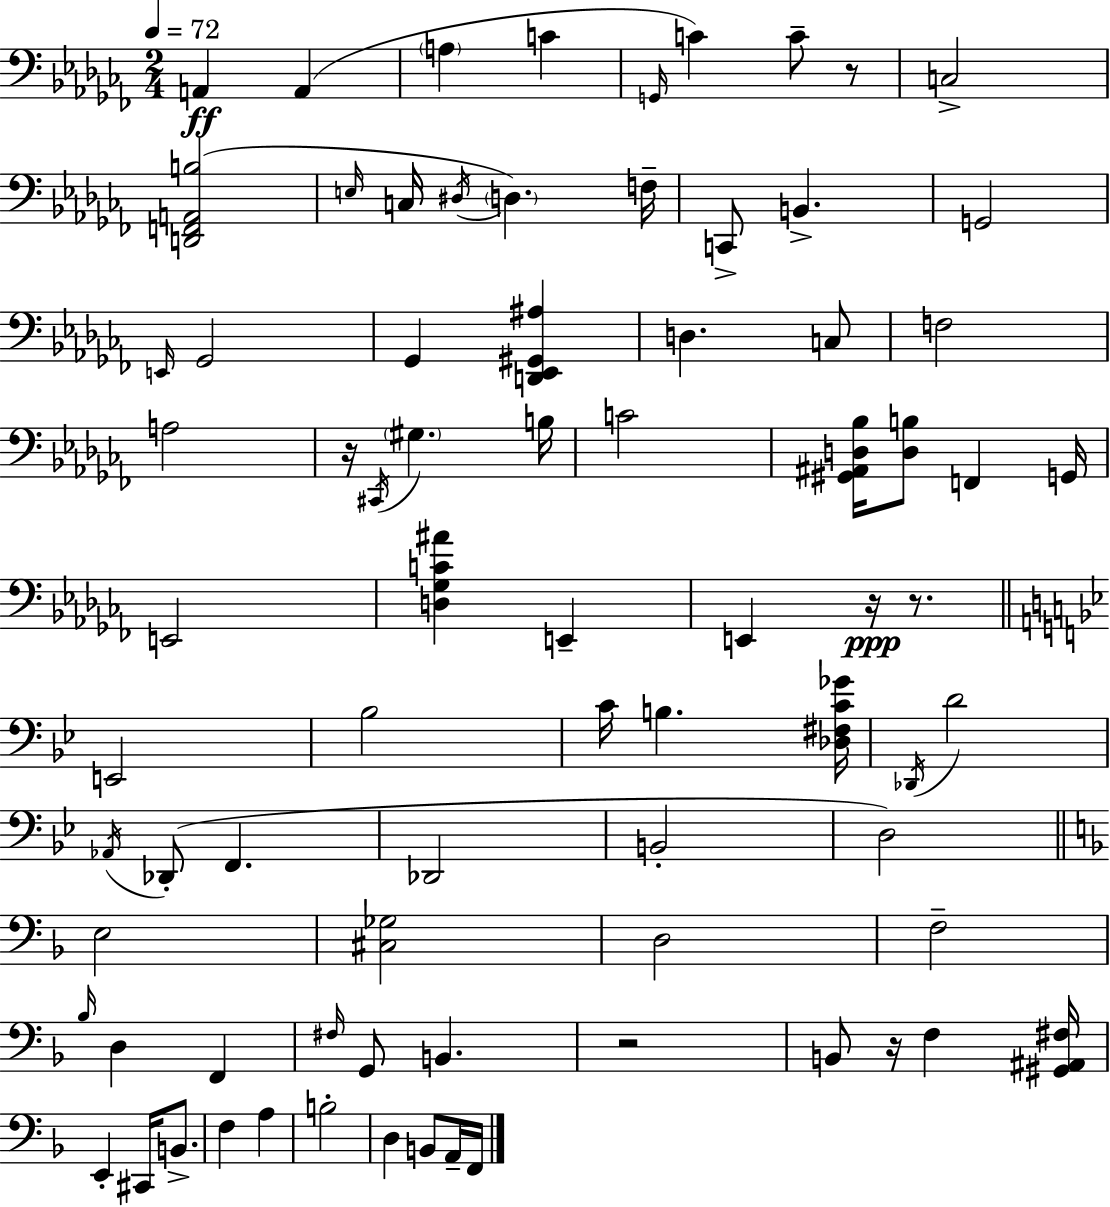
{
  \clef bass
  \numericTimeSignature
  \time 2/4
  \key aes \minor
  \tempo 4 = 72
  a,4\ff a,4( | \parenthesize a4 c'4 | \grace { g,16 }) c'4 c'8-- r8 | c2-> | \break <d, f, a, b>2( | \grace { e16 } c16 \acciaccatura { dis16 }) \parenthesize d4. f16-- | c,8-> b,4.-> | g,2 | \break \grace { e,16 } ges,2 | ges,4 <d, ees, gis, ais>4 | d4. c8 | f2 | \break a2 | r16 \acciaccatura { cis,16 } \parenthesize gis4. b16 | c'2 | <gis, ais, d bes>16 <d b>8 f,4 g,16 | \break e,2 | <d ges c' ais'>4 e,4-- | e,4 r16\ppp r8. | \bar "||" \break \key g \minor e,2 | bes2 | c'16 b4. <des fis c' ges'>16 | \acciaccatura { des,16 } d'2 | \break \acciaccatura { aes,16 } des,8-.( f,4. | des,2 | b,2-. | d2) | \break \bar "||" \break \key f \major e2 | <cis ges>2 | d2 | f2-- | \break \grace { bes16 } d4 f,4 | \grace { fis16 } g,8 b,4. | r2 | b,8 r16 f4 <gis, ais, fis>16 | \break e,4-. cis,16 b,8.-> | f4 a4 | b2-. | d4 b,8 a,16-- f,16 | \break \bar "|."
}